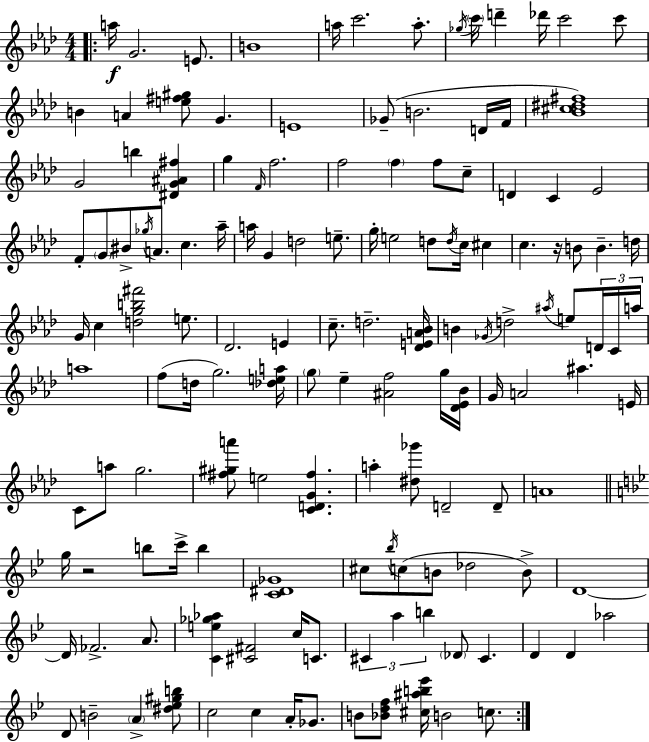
{
  \clef treble
  \numericTimeSignature
  \time 4/4
  \key f \minor
  \repeat volta 2 { \bar ".|:" a''16\f g'2. e'8. | b'1 | a''16 c'''2. a''8.-. | \acciaccatura { ges''16 } \parenthesize c'''16 d'''4-- des'''16 c'''2 c'''8 | \break b'4 a'4 <e'' fis'' gis''>8 g'4. | e'1 | ges'8--( b'2. d'16 f'16 | <bes' cis'' dis'' fis''>1) | \break g'2 b''4 <dis' g' ais' fis''>4 | g''4 \grace { f'16 } f''2. | f''2 \parenthesize f''4 f''8 c''8-- | d'4 c'4 ees'2 | \break f'8-. \parenthesize g'8 bis'8-> \acciaccatura { ges''16 } a'8. c''4. aes''16-- | a''16 g'4 d''2 e''8.-- | g''16-. e''2 d''8 \acciaccatura { d''16 } c''16 cis''4 | c''4. r16 b'8 b'4.-- d''16 | \break g'16 c''4 <d'' g'' b'' fis'''>2 e''8. | des'2. e'4 | c''8.-- d''2.-- <des' e' a' bes'>16 | b'4 \acciaccatura { ges'16 } d''2-> \acciaccatura { ais''16 } e''8 \tuplet 3/2 { d'16 c'16 a''16 } | \break a''1 | f''8( d''16 g''2.) <des'' e'' a''>16 | \parenthesize g''8 ees''4-- <ais' f''>2 g''16 <des' ees' bes'>16 | g'16 a'2 ais''4. e'16 | \break c'8 a''8 g''2. | <fis'' gis'' a'''>8 e''2 <c' d' g' fis''>4. | a''4-. <dis'' ges'''>8 d'2-- d'8-- | a'1 | \break \bar "||" \break \key bes \major g''16 r2 b''8 c'''16-> b''4 | <c' dis' ges'>1 | cis''8 \acciaccatura { bes''16 } c''8( b'8 des''2 b'8->) | d'1~ | \break d'16 fes'2.-> a'8. | <c' e'' ges'' aes''>4 <cis' fis'>2 c''16 c'8. | \tuplet 3/2 { cis'4 a''4 b''4 } \parenthesize des'8 cis'4. | d'4 d'4 aes''2 | \break d'8 b'2-- \parenthesize a'4-> <dis'' ees'' gis'' b''>8 | c''2 c''4 a'16-. ges'8. | b'8 <bes' d'' f''>8 <cis'' ais'' b'' ees'''>16 b'2 c''8. | }
}